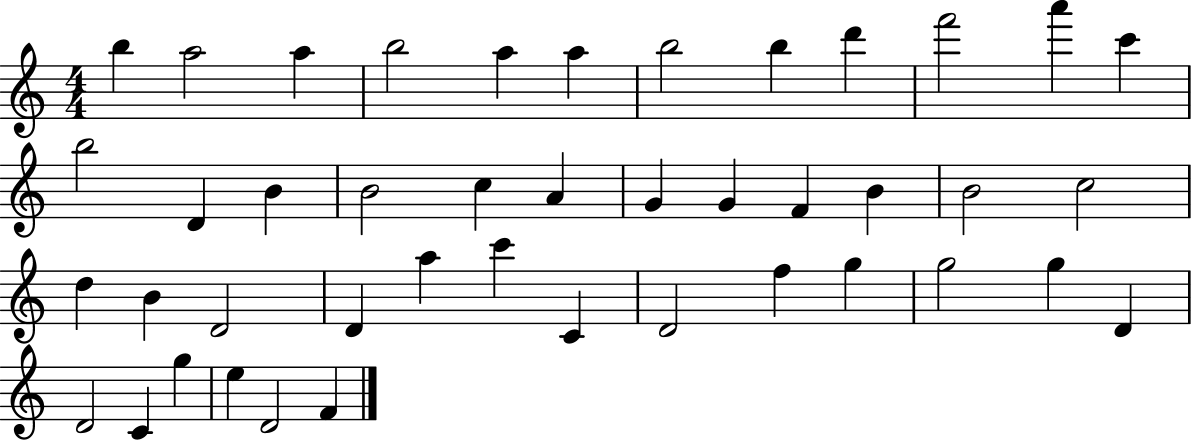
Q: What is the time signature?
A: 4/4